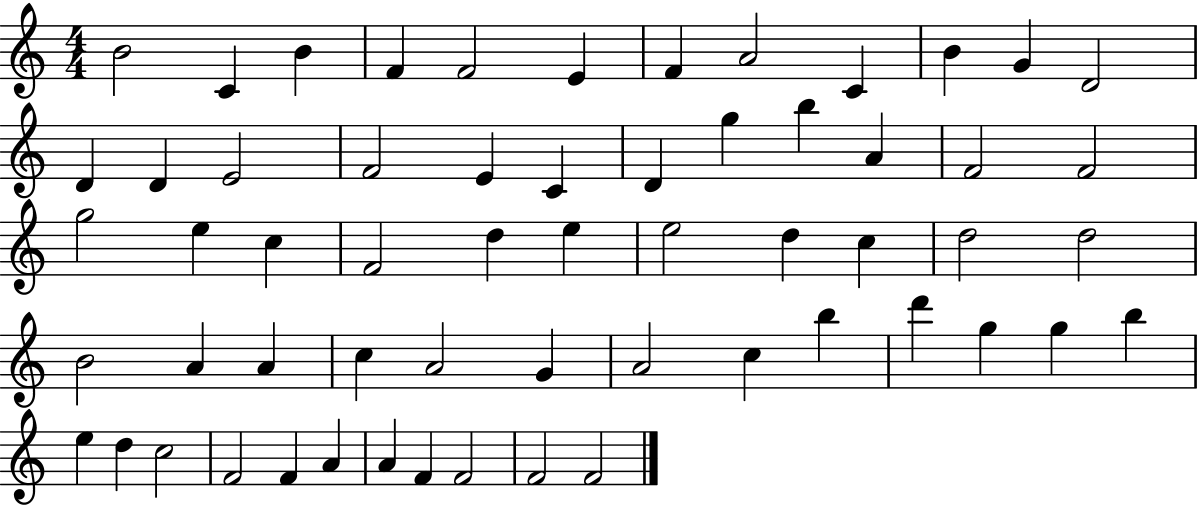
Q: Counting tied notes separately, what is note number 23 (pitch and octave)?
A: F4